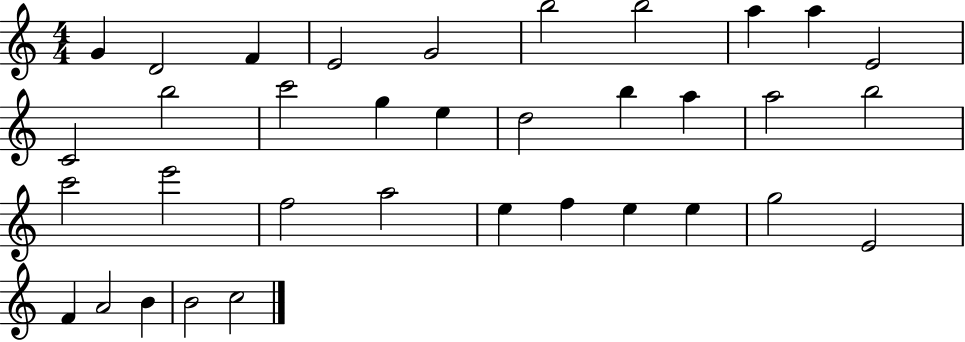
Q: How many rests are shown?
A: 0